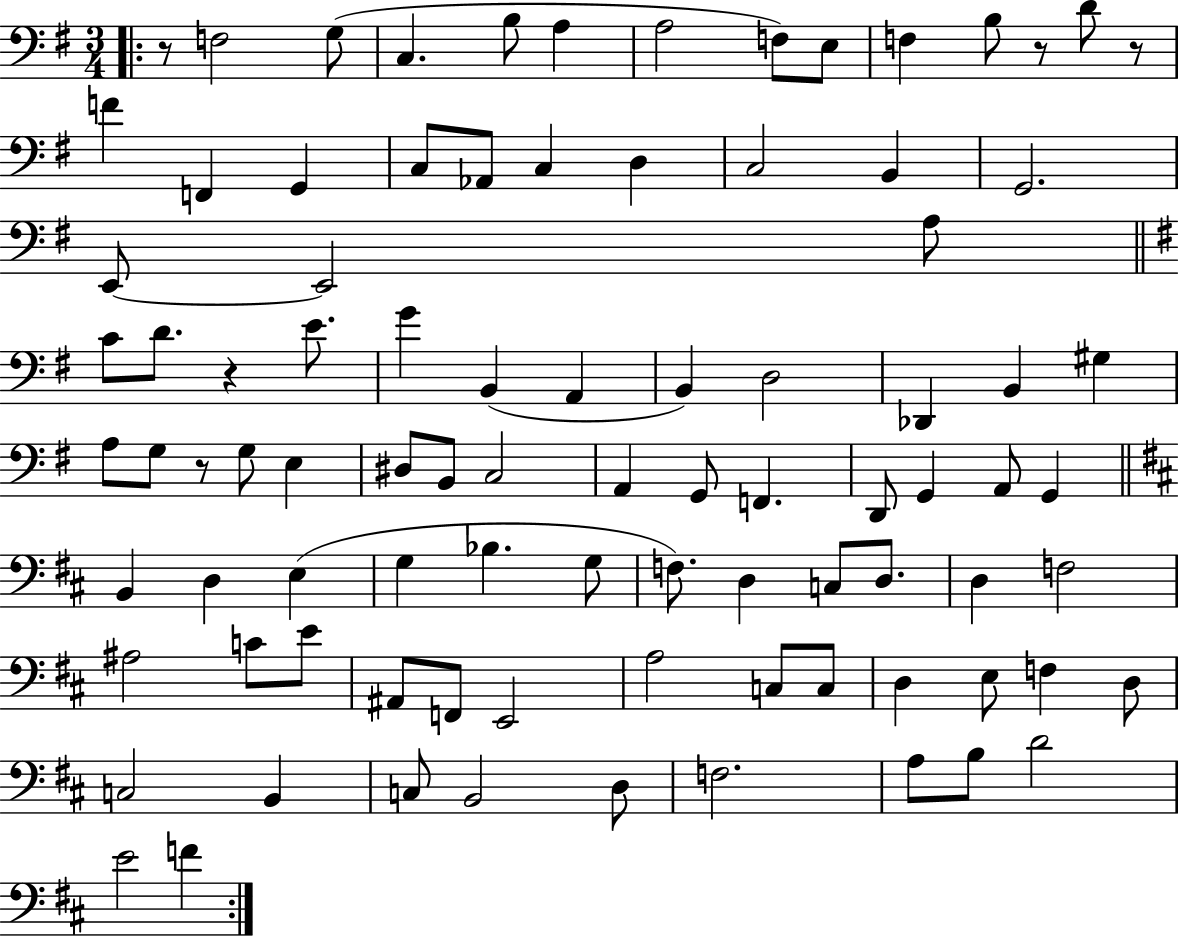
R/e F3/h G3/e C3/q. B3/e A3/q A3/h F3/e E3/e F3/q B3/e R/e D4/e R/e F4/q F2/q G2/q C3/e Ab2/e C3/q D3/q C3/h B2/q G2/h. E2/e E2/h A3/e C4/e D4/e. R/q E4/e. G4/q B2/q A2/q B2/q D3/h Db2/q B2/q G#3/q A3/e G3/e R/e G3/e E3/q D#3/e B2/e C3/h A2/q G2/e F2/q. D2/e G2/q A2/e G2/q B2/q D3/q E3/q G3/q Bb3/q. G3/e F3/e. D3/q C3/e D3/e. D3/q F3/h A#3/h C4/e E4/e A#2/e F2/e E2/h A3/h C3/e C3/e D3/q E3/e F3/q D3/e C3/h B2/q C3/e B2/h D3/e F3/h. A3/e B3/e D4/h E4/h F4/q